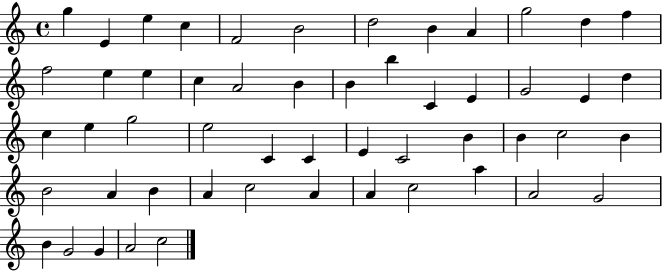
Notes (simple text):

G5/q E4/q E5/q C5/q F4/h B4/h D5/h B4/q A4/q G5/h D5/q F5/q F5/h E5/q E5/q C5/q A4/h B4/q B4/q B5/q C4/q E4/q G4/h E4/q D5/q C5/q E5/q G5/h E5/h C4/q C4/q E4/q C4/h B4/q B4/q C5/h B4/q B4/h A4/q B4/q A4/q C5/h A4/q A4/q C5/h A5/q A4/h G4/h B4/q G4/h G4/q A4/h C5/h